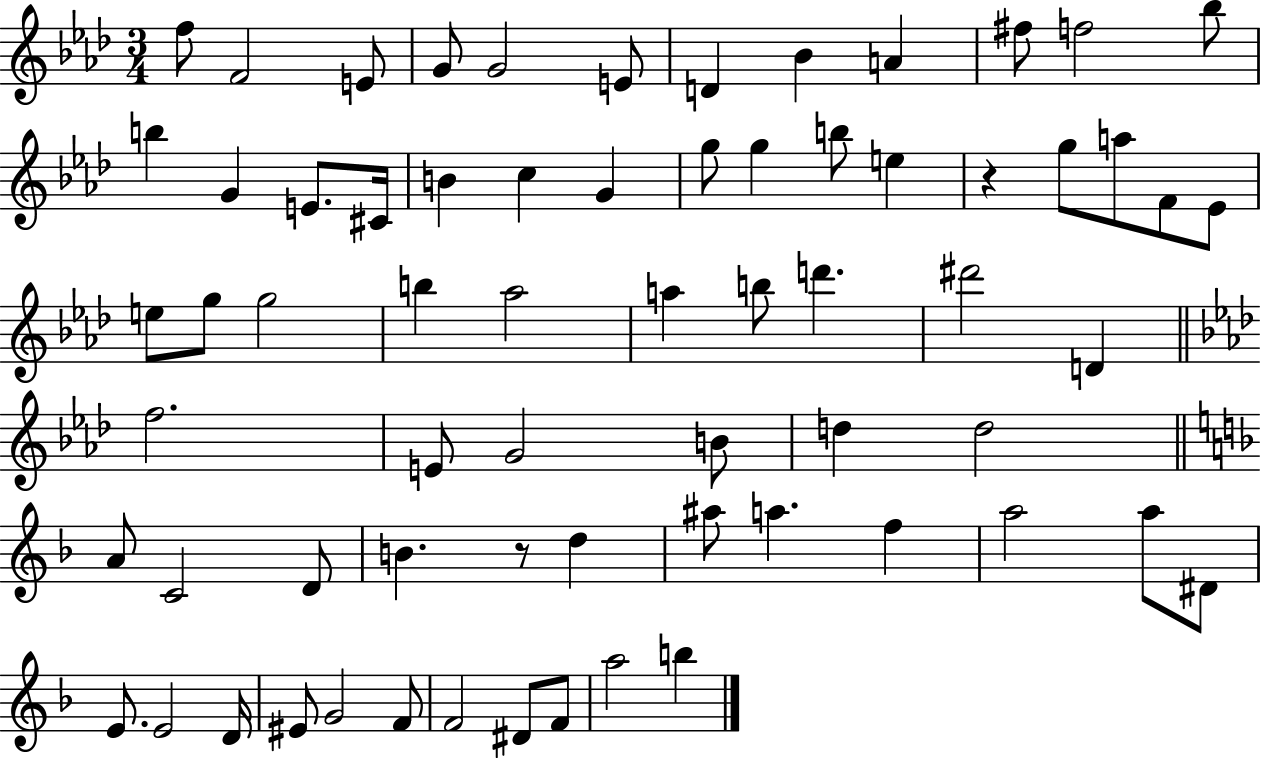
F5/e F4/h E4/e G4/e G4/h E4/e D4/q Bb4/q A4/q F#5/e F5/h Bb5/e B5/q G4/q E4/e. C#4/s B4/q C5/q G4/q G5/e G5/q B5/e E5/q R/q G5/e A5/e F4/e Eb4/e E5/e G5/e G5/h B5/q Ab5/h A5/q B5/e D6/q. D#6/h D4/q F5/h. E4/e G4/h B4/e D5/q D5/h A4/e C4/h D4/e B4/q. R/e D5/q A#5/e A5/q. F5/q A5/h A5/e D#4/e E4/e. E4/h D4/s E#4/e G4/h F4/e F4/h D#4/e F4/e A5/h B5/q